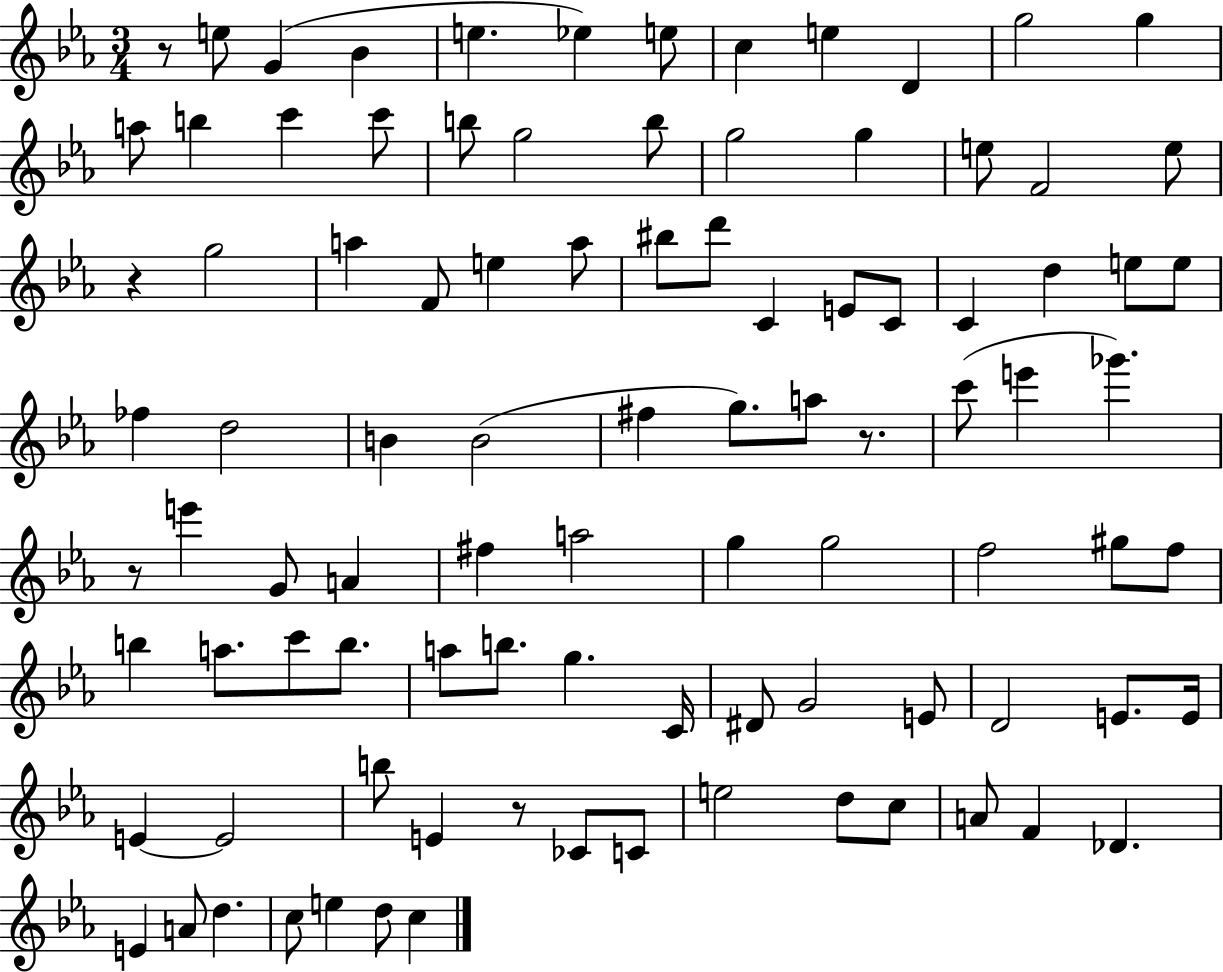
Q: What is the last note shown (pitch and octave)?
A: C5